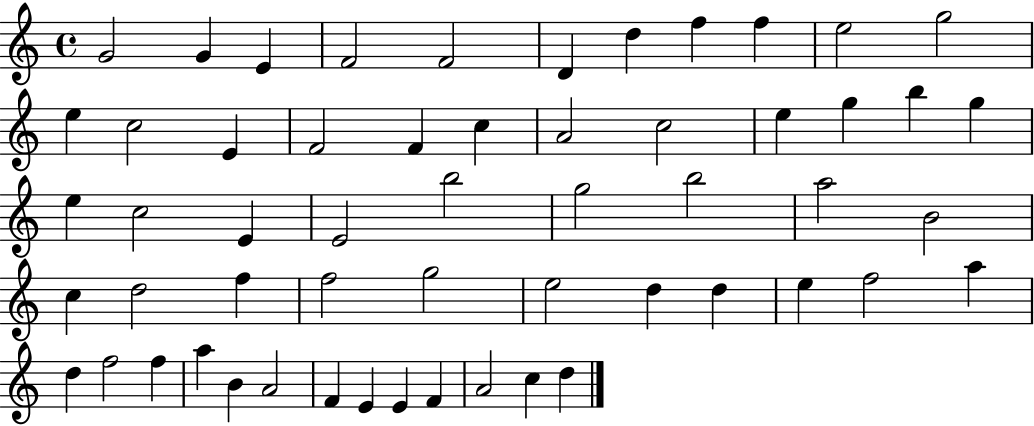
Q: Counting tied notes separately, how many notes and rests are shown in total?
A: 56